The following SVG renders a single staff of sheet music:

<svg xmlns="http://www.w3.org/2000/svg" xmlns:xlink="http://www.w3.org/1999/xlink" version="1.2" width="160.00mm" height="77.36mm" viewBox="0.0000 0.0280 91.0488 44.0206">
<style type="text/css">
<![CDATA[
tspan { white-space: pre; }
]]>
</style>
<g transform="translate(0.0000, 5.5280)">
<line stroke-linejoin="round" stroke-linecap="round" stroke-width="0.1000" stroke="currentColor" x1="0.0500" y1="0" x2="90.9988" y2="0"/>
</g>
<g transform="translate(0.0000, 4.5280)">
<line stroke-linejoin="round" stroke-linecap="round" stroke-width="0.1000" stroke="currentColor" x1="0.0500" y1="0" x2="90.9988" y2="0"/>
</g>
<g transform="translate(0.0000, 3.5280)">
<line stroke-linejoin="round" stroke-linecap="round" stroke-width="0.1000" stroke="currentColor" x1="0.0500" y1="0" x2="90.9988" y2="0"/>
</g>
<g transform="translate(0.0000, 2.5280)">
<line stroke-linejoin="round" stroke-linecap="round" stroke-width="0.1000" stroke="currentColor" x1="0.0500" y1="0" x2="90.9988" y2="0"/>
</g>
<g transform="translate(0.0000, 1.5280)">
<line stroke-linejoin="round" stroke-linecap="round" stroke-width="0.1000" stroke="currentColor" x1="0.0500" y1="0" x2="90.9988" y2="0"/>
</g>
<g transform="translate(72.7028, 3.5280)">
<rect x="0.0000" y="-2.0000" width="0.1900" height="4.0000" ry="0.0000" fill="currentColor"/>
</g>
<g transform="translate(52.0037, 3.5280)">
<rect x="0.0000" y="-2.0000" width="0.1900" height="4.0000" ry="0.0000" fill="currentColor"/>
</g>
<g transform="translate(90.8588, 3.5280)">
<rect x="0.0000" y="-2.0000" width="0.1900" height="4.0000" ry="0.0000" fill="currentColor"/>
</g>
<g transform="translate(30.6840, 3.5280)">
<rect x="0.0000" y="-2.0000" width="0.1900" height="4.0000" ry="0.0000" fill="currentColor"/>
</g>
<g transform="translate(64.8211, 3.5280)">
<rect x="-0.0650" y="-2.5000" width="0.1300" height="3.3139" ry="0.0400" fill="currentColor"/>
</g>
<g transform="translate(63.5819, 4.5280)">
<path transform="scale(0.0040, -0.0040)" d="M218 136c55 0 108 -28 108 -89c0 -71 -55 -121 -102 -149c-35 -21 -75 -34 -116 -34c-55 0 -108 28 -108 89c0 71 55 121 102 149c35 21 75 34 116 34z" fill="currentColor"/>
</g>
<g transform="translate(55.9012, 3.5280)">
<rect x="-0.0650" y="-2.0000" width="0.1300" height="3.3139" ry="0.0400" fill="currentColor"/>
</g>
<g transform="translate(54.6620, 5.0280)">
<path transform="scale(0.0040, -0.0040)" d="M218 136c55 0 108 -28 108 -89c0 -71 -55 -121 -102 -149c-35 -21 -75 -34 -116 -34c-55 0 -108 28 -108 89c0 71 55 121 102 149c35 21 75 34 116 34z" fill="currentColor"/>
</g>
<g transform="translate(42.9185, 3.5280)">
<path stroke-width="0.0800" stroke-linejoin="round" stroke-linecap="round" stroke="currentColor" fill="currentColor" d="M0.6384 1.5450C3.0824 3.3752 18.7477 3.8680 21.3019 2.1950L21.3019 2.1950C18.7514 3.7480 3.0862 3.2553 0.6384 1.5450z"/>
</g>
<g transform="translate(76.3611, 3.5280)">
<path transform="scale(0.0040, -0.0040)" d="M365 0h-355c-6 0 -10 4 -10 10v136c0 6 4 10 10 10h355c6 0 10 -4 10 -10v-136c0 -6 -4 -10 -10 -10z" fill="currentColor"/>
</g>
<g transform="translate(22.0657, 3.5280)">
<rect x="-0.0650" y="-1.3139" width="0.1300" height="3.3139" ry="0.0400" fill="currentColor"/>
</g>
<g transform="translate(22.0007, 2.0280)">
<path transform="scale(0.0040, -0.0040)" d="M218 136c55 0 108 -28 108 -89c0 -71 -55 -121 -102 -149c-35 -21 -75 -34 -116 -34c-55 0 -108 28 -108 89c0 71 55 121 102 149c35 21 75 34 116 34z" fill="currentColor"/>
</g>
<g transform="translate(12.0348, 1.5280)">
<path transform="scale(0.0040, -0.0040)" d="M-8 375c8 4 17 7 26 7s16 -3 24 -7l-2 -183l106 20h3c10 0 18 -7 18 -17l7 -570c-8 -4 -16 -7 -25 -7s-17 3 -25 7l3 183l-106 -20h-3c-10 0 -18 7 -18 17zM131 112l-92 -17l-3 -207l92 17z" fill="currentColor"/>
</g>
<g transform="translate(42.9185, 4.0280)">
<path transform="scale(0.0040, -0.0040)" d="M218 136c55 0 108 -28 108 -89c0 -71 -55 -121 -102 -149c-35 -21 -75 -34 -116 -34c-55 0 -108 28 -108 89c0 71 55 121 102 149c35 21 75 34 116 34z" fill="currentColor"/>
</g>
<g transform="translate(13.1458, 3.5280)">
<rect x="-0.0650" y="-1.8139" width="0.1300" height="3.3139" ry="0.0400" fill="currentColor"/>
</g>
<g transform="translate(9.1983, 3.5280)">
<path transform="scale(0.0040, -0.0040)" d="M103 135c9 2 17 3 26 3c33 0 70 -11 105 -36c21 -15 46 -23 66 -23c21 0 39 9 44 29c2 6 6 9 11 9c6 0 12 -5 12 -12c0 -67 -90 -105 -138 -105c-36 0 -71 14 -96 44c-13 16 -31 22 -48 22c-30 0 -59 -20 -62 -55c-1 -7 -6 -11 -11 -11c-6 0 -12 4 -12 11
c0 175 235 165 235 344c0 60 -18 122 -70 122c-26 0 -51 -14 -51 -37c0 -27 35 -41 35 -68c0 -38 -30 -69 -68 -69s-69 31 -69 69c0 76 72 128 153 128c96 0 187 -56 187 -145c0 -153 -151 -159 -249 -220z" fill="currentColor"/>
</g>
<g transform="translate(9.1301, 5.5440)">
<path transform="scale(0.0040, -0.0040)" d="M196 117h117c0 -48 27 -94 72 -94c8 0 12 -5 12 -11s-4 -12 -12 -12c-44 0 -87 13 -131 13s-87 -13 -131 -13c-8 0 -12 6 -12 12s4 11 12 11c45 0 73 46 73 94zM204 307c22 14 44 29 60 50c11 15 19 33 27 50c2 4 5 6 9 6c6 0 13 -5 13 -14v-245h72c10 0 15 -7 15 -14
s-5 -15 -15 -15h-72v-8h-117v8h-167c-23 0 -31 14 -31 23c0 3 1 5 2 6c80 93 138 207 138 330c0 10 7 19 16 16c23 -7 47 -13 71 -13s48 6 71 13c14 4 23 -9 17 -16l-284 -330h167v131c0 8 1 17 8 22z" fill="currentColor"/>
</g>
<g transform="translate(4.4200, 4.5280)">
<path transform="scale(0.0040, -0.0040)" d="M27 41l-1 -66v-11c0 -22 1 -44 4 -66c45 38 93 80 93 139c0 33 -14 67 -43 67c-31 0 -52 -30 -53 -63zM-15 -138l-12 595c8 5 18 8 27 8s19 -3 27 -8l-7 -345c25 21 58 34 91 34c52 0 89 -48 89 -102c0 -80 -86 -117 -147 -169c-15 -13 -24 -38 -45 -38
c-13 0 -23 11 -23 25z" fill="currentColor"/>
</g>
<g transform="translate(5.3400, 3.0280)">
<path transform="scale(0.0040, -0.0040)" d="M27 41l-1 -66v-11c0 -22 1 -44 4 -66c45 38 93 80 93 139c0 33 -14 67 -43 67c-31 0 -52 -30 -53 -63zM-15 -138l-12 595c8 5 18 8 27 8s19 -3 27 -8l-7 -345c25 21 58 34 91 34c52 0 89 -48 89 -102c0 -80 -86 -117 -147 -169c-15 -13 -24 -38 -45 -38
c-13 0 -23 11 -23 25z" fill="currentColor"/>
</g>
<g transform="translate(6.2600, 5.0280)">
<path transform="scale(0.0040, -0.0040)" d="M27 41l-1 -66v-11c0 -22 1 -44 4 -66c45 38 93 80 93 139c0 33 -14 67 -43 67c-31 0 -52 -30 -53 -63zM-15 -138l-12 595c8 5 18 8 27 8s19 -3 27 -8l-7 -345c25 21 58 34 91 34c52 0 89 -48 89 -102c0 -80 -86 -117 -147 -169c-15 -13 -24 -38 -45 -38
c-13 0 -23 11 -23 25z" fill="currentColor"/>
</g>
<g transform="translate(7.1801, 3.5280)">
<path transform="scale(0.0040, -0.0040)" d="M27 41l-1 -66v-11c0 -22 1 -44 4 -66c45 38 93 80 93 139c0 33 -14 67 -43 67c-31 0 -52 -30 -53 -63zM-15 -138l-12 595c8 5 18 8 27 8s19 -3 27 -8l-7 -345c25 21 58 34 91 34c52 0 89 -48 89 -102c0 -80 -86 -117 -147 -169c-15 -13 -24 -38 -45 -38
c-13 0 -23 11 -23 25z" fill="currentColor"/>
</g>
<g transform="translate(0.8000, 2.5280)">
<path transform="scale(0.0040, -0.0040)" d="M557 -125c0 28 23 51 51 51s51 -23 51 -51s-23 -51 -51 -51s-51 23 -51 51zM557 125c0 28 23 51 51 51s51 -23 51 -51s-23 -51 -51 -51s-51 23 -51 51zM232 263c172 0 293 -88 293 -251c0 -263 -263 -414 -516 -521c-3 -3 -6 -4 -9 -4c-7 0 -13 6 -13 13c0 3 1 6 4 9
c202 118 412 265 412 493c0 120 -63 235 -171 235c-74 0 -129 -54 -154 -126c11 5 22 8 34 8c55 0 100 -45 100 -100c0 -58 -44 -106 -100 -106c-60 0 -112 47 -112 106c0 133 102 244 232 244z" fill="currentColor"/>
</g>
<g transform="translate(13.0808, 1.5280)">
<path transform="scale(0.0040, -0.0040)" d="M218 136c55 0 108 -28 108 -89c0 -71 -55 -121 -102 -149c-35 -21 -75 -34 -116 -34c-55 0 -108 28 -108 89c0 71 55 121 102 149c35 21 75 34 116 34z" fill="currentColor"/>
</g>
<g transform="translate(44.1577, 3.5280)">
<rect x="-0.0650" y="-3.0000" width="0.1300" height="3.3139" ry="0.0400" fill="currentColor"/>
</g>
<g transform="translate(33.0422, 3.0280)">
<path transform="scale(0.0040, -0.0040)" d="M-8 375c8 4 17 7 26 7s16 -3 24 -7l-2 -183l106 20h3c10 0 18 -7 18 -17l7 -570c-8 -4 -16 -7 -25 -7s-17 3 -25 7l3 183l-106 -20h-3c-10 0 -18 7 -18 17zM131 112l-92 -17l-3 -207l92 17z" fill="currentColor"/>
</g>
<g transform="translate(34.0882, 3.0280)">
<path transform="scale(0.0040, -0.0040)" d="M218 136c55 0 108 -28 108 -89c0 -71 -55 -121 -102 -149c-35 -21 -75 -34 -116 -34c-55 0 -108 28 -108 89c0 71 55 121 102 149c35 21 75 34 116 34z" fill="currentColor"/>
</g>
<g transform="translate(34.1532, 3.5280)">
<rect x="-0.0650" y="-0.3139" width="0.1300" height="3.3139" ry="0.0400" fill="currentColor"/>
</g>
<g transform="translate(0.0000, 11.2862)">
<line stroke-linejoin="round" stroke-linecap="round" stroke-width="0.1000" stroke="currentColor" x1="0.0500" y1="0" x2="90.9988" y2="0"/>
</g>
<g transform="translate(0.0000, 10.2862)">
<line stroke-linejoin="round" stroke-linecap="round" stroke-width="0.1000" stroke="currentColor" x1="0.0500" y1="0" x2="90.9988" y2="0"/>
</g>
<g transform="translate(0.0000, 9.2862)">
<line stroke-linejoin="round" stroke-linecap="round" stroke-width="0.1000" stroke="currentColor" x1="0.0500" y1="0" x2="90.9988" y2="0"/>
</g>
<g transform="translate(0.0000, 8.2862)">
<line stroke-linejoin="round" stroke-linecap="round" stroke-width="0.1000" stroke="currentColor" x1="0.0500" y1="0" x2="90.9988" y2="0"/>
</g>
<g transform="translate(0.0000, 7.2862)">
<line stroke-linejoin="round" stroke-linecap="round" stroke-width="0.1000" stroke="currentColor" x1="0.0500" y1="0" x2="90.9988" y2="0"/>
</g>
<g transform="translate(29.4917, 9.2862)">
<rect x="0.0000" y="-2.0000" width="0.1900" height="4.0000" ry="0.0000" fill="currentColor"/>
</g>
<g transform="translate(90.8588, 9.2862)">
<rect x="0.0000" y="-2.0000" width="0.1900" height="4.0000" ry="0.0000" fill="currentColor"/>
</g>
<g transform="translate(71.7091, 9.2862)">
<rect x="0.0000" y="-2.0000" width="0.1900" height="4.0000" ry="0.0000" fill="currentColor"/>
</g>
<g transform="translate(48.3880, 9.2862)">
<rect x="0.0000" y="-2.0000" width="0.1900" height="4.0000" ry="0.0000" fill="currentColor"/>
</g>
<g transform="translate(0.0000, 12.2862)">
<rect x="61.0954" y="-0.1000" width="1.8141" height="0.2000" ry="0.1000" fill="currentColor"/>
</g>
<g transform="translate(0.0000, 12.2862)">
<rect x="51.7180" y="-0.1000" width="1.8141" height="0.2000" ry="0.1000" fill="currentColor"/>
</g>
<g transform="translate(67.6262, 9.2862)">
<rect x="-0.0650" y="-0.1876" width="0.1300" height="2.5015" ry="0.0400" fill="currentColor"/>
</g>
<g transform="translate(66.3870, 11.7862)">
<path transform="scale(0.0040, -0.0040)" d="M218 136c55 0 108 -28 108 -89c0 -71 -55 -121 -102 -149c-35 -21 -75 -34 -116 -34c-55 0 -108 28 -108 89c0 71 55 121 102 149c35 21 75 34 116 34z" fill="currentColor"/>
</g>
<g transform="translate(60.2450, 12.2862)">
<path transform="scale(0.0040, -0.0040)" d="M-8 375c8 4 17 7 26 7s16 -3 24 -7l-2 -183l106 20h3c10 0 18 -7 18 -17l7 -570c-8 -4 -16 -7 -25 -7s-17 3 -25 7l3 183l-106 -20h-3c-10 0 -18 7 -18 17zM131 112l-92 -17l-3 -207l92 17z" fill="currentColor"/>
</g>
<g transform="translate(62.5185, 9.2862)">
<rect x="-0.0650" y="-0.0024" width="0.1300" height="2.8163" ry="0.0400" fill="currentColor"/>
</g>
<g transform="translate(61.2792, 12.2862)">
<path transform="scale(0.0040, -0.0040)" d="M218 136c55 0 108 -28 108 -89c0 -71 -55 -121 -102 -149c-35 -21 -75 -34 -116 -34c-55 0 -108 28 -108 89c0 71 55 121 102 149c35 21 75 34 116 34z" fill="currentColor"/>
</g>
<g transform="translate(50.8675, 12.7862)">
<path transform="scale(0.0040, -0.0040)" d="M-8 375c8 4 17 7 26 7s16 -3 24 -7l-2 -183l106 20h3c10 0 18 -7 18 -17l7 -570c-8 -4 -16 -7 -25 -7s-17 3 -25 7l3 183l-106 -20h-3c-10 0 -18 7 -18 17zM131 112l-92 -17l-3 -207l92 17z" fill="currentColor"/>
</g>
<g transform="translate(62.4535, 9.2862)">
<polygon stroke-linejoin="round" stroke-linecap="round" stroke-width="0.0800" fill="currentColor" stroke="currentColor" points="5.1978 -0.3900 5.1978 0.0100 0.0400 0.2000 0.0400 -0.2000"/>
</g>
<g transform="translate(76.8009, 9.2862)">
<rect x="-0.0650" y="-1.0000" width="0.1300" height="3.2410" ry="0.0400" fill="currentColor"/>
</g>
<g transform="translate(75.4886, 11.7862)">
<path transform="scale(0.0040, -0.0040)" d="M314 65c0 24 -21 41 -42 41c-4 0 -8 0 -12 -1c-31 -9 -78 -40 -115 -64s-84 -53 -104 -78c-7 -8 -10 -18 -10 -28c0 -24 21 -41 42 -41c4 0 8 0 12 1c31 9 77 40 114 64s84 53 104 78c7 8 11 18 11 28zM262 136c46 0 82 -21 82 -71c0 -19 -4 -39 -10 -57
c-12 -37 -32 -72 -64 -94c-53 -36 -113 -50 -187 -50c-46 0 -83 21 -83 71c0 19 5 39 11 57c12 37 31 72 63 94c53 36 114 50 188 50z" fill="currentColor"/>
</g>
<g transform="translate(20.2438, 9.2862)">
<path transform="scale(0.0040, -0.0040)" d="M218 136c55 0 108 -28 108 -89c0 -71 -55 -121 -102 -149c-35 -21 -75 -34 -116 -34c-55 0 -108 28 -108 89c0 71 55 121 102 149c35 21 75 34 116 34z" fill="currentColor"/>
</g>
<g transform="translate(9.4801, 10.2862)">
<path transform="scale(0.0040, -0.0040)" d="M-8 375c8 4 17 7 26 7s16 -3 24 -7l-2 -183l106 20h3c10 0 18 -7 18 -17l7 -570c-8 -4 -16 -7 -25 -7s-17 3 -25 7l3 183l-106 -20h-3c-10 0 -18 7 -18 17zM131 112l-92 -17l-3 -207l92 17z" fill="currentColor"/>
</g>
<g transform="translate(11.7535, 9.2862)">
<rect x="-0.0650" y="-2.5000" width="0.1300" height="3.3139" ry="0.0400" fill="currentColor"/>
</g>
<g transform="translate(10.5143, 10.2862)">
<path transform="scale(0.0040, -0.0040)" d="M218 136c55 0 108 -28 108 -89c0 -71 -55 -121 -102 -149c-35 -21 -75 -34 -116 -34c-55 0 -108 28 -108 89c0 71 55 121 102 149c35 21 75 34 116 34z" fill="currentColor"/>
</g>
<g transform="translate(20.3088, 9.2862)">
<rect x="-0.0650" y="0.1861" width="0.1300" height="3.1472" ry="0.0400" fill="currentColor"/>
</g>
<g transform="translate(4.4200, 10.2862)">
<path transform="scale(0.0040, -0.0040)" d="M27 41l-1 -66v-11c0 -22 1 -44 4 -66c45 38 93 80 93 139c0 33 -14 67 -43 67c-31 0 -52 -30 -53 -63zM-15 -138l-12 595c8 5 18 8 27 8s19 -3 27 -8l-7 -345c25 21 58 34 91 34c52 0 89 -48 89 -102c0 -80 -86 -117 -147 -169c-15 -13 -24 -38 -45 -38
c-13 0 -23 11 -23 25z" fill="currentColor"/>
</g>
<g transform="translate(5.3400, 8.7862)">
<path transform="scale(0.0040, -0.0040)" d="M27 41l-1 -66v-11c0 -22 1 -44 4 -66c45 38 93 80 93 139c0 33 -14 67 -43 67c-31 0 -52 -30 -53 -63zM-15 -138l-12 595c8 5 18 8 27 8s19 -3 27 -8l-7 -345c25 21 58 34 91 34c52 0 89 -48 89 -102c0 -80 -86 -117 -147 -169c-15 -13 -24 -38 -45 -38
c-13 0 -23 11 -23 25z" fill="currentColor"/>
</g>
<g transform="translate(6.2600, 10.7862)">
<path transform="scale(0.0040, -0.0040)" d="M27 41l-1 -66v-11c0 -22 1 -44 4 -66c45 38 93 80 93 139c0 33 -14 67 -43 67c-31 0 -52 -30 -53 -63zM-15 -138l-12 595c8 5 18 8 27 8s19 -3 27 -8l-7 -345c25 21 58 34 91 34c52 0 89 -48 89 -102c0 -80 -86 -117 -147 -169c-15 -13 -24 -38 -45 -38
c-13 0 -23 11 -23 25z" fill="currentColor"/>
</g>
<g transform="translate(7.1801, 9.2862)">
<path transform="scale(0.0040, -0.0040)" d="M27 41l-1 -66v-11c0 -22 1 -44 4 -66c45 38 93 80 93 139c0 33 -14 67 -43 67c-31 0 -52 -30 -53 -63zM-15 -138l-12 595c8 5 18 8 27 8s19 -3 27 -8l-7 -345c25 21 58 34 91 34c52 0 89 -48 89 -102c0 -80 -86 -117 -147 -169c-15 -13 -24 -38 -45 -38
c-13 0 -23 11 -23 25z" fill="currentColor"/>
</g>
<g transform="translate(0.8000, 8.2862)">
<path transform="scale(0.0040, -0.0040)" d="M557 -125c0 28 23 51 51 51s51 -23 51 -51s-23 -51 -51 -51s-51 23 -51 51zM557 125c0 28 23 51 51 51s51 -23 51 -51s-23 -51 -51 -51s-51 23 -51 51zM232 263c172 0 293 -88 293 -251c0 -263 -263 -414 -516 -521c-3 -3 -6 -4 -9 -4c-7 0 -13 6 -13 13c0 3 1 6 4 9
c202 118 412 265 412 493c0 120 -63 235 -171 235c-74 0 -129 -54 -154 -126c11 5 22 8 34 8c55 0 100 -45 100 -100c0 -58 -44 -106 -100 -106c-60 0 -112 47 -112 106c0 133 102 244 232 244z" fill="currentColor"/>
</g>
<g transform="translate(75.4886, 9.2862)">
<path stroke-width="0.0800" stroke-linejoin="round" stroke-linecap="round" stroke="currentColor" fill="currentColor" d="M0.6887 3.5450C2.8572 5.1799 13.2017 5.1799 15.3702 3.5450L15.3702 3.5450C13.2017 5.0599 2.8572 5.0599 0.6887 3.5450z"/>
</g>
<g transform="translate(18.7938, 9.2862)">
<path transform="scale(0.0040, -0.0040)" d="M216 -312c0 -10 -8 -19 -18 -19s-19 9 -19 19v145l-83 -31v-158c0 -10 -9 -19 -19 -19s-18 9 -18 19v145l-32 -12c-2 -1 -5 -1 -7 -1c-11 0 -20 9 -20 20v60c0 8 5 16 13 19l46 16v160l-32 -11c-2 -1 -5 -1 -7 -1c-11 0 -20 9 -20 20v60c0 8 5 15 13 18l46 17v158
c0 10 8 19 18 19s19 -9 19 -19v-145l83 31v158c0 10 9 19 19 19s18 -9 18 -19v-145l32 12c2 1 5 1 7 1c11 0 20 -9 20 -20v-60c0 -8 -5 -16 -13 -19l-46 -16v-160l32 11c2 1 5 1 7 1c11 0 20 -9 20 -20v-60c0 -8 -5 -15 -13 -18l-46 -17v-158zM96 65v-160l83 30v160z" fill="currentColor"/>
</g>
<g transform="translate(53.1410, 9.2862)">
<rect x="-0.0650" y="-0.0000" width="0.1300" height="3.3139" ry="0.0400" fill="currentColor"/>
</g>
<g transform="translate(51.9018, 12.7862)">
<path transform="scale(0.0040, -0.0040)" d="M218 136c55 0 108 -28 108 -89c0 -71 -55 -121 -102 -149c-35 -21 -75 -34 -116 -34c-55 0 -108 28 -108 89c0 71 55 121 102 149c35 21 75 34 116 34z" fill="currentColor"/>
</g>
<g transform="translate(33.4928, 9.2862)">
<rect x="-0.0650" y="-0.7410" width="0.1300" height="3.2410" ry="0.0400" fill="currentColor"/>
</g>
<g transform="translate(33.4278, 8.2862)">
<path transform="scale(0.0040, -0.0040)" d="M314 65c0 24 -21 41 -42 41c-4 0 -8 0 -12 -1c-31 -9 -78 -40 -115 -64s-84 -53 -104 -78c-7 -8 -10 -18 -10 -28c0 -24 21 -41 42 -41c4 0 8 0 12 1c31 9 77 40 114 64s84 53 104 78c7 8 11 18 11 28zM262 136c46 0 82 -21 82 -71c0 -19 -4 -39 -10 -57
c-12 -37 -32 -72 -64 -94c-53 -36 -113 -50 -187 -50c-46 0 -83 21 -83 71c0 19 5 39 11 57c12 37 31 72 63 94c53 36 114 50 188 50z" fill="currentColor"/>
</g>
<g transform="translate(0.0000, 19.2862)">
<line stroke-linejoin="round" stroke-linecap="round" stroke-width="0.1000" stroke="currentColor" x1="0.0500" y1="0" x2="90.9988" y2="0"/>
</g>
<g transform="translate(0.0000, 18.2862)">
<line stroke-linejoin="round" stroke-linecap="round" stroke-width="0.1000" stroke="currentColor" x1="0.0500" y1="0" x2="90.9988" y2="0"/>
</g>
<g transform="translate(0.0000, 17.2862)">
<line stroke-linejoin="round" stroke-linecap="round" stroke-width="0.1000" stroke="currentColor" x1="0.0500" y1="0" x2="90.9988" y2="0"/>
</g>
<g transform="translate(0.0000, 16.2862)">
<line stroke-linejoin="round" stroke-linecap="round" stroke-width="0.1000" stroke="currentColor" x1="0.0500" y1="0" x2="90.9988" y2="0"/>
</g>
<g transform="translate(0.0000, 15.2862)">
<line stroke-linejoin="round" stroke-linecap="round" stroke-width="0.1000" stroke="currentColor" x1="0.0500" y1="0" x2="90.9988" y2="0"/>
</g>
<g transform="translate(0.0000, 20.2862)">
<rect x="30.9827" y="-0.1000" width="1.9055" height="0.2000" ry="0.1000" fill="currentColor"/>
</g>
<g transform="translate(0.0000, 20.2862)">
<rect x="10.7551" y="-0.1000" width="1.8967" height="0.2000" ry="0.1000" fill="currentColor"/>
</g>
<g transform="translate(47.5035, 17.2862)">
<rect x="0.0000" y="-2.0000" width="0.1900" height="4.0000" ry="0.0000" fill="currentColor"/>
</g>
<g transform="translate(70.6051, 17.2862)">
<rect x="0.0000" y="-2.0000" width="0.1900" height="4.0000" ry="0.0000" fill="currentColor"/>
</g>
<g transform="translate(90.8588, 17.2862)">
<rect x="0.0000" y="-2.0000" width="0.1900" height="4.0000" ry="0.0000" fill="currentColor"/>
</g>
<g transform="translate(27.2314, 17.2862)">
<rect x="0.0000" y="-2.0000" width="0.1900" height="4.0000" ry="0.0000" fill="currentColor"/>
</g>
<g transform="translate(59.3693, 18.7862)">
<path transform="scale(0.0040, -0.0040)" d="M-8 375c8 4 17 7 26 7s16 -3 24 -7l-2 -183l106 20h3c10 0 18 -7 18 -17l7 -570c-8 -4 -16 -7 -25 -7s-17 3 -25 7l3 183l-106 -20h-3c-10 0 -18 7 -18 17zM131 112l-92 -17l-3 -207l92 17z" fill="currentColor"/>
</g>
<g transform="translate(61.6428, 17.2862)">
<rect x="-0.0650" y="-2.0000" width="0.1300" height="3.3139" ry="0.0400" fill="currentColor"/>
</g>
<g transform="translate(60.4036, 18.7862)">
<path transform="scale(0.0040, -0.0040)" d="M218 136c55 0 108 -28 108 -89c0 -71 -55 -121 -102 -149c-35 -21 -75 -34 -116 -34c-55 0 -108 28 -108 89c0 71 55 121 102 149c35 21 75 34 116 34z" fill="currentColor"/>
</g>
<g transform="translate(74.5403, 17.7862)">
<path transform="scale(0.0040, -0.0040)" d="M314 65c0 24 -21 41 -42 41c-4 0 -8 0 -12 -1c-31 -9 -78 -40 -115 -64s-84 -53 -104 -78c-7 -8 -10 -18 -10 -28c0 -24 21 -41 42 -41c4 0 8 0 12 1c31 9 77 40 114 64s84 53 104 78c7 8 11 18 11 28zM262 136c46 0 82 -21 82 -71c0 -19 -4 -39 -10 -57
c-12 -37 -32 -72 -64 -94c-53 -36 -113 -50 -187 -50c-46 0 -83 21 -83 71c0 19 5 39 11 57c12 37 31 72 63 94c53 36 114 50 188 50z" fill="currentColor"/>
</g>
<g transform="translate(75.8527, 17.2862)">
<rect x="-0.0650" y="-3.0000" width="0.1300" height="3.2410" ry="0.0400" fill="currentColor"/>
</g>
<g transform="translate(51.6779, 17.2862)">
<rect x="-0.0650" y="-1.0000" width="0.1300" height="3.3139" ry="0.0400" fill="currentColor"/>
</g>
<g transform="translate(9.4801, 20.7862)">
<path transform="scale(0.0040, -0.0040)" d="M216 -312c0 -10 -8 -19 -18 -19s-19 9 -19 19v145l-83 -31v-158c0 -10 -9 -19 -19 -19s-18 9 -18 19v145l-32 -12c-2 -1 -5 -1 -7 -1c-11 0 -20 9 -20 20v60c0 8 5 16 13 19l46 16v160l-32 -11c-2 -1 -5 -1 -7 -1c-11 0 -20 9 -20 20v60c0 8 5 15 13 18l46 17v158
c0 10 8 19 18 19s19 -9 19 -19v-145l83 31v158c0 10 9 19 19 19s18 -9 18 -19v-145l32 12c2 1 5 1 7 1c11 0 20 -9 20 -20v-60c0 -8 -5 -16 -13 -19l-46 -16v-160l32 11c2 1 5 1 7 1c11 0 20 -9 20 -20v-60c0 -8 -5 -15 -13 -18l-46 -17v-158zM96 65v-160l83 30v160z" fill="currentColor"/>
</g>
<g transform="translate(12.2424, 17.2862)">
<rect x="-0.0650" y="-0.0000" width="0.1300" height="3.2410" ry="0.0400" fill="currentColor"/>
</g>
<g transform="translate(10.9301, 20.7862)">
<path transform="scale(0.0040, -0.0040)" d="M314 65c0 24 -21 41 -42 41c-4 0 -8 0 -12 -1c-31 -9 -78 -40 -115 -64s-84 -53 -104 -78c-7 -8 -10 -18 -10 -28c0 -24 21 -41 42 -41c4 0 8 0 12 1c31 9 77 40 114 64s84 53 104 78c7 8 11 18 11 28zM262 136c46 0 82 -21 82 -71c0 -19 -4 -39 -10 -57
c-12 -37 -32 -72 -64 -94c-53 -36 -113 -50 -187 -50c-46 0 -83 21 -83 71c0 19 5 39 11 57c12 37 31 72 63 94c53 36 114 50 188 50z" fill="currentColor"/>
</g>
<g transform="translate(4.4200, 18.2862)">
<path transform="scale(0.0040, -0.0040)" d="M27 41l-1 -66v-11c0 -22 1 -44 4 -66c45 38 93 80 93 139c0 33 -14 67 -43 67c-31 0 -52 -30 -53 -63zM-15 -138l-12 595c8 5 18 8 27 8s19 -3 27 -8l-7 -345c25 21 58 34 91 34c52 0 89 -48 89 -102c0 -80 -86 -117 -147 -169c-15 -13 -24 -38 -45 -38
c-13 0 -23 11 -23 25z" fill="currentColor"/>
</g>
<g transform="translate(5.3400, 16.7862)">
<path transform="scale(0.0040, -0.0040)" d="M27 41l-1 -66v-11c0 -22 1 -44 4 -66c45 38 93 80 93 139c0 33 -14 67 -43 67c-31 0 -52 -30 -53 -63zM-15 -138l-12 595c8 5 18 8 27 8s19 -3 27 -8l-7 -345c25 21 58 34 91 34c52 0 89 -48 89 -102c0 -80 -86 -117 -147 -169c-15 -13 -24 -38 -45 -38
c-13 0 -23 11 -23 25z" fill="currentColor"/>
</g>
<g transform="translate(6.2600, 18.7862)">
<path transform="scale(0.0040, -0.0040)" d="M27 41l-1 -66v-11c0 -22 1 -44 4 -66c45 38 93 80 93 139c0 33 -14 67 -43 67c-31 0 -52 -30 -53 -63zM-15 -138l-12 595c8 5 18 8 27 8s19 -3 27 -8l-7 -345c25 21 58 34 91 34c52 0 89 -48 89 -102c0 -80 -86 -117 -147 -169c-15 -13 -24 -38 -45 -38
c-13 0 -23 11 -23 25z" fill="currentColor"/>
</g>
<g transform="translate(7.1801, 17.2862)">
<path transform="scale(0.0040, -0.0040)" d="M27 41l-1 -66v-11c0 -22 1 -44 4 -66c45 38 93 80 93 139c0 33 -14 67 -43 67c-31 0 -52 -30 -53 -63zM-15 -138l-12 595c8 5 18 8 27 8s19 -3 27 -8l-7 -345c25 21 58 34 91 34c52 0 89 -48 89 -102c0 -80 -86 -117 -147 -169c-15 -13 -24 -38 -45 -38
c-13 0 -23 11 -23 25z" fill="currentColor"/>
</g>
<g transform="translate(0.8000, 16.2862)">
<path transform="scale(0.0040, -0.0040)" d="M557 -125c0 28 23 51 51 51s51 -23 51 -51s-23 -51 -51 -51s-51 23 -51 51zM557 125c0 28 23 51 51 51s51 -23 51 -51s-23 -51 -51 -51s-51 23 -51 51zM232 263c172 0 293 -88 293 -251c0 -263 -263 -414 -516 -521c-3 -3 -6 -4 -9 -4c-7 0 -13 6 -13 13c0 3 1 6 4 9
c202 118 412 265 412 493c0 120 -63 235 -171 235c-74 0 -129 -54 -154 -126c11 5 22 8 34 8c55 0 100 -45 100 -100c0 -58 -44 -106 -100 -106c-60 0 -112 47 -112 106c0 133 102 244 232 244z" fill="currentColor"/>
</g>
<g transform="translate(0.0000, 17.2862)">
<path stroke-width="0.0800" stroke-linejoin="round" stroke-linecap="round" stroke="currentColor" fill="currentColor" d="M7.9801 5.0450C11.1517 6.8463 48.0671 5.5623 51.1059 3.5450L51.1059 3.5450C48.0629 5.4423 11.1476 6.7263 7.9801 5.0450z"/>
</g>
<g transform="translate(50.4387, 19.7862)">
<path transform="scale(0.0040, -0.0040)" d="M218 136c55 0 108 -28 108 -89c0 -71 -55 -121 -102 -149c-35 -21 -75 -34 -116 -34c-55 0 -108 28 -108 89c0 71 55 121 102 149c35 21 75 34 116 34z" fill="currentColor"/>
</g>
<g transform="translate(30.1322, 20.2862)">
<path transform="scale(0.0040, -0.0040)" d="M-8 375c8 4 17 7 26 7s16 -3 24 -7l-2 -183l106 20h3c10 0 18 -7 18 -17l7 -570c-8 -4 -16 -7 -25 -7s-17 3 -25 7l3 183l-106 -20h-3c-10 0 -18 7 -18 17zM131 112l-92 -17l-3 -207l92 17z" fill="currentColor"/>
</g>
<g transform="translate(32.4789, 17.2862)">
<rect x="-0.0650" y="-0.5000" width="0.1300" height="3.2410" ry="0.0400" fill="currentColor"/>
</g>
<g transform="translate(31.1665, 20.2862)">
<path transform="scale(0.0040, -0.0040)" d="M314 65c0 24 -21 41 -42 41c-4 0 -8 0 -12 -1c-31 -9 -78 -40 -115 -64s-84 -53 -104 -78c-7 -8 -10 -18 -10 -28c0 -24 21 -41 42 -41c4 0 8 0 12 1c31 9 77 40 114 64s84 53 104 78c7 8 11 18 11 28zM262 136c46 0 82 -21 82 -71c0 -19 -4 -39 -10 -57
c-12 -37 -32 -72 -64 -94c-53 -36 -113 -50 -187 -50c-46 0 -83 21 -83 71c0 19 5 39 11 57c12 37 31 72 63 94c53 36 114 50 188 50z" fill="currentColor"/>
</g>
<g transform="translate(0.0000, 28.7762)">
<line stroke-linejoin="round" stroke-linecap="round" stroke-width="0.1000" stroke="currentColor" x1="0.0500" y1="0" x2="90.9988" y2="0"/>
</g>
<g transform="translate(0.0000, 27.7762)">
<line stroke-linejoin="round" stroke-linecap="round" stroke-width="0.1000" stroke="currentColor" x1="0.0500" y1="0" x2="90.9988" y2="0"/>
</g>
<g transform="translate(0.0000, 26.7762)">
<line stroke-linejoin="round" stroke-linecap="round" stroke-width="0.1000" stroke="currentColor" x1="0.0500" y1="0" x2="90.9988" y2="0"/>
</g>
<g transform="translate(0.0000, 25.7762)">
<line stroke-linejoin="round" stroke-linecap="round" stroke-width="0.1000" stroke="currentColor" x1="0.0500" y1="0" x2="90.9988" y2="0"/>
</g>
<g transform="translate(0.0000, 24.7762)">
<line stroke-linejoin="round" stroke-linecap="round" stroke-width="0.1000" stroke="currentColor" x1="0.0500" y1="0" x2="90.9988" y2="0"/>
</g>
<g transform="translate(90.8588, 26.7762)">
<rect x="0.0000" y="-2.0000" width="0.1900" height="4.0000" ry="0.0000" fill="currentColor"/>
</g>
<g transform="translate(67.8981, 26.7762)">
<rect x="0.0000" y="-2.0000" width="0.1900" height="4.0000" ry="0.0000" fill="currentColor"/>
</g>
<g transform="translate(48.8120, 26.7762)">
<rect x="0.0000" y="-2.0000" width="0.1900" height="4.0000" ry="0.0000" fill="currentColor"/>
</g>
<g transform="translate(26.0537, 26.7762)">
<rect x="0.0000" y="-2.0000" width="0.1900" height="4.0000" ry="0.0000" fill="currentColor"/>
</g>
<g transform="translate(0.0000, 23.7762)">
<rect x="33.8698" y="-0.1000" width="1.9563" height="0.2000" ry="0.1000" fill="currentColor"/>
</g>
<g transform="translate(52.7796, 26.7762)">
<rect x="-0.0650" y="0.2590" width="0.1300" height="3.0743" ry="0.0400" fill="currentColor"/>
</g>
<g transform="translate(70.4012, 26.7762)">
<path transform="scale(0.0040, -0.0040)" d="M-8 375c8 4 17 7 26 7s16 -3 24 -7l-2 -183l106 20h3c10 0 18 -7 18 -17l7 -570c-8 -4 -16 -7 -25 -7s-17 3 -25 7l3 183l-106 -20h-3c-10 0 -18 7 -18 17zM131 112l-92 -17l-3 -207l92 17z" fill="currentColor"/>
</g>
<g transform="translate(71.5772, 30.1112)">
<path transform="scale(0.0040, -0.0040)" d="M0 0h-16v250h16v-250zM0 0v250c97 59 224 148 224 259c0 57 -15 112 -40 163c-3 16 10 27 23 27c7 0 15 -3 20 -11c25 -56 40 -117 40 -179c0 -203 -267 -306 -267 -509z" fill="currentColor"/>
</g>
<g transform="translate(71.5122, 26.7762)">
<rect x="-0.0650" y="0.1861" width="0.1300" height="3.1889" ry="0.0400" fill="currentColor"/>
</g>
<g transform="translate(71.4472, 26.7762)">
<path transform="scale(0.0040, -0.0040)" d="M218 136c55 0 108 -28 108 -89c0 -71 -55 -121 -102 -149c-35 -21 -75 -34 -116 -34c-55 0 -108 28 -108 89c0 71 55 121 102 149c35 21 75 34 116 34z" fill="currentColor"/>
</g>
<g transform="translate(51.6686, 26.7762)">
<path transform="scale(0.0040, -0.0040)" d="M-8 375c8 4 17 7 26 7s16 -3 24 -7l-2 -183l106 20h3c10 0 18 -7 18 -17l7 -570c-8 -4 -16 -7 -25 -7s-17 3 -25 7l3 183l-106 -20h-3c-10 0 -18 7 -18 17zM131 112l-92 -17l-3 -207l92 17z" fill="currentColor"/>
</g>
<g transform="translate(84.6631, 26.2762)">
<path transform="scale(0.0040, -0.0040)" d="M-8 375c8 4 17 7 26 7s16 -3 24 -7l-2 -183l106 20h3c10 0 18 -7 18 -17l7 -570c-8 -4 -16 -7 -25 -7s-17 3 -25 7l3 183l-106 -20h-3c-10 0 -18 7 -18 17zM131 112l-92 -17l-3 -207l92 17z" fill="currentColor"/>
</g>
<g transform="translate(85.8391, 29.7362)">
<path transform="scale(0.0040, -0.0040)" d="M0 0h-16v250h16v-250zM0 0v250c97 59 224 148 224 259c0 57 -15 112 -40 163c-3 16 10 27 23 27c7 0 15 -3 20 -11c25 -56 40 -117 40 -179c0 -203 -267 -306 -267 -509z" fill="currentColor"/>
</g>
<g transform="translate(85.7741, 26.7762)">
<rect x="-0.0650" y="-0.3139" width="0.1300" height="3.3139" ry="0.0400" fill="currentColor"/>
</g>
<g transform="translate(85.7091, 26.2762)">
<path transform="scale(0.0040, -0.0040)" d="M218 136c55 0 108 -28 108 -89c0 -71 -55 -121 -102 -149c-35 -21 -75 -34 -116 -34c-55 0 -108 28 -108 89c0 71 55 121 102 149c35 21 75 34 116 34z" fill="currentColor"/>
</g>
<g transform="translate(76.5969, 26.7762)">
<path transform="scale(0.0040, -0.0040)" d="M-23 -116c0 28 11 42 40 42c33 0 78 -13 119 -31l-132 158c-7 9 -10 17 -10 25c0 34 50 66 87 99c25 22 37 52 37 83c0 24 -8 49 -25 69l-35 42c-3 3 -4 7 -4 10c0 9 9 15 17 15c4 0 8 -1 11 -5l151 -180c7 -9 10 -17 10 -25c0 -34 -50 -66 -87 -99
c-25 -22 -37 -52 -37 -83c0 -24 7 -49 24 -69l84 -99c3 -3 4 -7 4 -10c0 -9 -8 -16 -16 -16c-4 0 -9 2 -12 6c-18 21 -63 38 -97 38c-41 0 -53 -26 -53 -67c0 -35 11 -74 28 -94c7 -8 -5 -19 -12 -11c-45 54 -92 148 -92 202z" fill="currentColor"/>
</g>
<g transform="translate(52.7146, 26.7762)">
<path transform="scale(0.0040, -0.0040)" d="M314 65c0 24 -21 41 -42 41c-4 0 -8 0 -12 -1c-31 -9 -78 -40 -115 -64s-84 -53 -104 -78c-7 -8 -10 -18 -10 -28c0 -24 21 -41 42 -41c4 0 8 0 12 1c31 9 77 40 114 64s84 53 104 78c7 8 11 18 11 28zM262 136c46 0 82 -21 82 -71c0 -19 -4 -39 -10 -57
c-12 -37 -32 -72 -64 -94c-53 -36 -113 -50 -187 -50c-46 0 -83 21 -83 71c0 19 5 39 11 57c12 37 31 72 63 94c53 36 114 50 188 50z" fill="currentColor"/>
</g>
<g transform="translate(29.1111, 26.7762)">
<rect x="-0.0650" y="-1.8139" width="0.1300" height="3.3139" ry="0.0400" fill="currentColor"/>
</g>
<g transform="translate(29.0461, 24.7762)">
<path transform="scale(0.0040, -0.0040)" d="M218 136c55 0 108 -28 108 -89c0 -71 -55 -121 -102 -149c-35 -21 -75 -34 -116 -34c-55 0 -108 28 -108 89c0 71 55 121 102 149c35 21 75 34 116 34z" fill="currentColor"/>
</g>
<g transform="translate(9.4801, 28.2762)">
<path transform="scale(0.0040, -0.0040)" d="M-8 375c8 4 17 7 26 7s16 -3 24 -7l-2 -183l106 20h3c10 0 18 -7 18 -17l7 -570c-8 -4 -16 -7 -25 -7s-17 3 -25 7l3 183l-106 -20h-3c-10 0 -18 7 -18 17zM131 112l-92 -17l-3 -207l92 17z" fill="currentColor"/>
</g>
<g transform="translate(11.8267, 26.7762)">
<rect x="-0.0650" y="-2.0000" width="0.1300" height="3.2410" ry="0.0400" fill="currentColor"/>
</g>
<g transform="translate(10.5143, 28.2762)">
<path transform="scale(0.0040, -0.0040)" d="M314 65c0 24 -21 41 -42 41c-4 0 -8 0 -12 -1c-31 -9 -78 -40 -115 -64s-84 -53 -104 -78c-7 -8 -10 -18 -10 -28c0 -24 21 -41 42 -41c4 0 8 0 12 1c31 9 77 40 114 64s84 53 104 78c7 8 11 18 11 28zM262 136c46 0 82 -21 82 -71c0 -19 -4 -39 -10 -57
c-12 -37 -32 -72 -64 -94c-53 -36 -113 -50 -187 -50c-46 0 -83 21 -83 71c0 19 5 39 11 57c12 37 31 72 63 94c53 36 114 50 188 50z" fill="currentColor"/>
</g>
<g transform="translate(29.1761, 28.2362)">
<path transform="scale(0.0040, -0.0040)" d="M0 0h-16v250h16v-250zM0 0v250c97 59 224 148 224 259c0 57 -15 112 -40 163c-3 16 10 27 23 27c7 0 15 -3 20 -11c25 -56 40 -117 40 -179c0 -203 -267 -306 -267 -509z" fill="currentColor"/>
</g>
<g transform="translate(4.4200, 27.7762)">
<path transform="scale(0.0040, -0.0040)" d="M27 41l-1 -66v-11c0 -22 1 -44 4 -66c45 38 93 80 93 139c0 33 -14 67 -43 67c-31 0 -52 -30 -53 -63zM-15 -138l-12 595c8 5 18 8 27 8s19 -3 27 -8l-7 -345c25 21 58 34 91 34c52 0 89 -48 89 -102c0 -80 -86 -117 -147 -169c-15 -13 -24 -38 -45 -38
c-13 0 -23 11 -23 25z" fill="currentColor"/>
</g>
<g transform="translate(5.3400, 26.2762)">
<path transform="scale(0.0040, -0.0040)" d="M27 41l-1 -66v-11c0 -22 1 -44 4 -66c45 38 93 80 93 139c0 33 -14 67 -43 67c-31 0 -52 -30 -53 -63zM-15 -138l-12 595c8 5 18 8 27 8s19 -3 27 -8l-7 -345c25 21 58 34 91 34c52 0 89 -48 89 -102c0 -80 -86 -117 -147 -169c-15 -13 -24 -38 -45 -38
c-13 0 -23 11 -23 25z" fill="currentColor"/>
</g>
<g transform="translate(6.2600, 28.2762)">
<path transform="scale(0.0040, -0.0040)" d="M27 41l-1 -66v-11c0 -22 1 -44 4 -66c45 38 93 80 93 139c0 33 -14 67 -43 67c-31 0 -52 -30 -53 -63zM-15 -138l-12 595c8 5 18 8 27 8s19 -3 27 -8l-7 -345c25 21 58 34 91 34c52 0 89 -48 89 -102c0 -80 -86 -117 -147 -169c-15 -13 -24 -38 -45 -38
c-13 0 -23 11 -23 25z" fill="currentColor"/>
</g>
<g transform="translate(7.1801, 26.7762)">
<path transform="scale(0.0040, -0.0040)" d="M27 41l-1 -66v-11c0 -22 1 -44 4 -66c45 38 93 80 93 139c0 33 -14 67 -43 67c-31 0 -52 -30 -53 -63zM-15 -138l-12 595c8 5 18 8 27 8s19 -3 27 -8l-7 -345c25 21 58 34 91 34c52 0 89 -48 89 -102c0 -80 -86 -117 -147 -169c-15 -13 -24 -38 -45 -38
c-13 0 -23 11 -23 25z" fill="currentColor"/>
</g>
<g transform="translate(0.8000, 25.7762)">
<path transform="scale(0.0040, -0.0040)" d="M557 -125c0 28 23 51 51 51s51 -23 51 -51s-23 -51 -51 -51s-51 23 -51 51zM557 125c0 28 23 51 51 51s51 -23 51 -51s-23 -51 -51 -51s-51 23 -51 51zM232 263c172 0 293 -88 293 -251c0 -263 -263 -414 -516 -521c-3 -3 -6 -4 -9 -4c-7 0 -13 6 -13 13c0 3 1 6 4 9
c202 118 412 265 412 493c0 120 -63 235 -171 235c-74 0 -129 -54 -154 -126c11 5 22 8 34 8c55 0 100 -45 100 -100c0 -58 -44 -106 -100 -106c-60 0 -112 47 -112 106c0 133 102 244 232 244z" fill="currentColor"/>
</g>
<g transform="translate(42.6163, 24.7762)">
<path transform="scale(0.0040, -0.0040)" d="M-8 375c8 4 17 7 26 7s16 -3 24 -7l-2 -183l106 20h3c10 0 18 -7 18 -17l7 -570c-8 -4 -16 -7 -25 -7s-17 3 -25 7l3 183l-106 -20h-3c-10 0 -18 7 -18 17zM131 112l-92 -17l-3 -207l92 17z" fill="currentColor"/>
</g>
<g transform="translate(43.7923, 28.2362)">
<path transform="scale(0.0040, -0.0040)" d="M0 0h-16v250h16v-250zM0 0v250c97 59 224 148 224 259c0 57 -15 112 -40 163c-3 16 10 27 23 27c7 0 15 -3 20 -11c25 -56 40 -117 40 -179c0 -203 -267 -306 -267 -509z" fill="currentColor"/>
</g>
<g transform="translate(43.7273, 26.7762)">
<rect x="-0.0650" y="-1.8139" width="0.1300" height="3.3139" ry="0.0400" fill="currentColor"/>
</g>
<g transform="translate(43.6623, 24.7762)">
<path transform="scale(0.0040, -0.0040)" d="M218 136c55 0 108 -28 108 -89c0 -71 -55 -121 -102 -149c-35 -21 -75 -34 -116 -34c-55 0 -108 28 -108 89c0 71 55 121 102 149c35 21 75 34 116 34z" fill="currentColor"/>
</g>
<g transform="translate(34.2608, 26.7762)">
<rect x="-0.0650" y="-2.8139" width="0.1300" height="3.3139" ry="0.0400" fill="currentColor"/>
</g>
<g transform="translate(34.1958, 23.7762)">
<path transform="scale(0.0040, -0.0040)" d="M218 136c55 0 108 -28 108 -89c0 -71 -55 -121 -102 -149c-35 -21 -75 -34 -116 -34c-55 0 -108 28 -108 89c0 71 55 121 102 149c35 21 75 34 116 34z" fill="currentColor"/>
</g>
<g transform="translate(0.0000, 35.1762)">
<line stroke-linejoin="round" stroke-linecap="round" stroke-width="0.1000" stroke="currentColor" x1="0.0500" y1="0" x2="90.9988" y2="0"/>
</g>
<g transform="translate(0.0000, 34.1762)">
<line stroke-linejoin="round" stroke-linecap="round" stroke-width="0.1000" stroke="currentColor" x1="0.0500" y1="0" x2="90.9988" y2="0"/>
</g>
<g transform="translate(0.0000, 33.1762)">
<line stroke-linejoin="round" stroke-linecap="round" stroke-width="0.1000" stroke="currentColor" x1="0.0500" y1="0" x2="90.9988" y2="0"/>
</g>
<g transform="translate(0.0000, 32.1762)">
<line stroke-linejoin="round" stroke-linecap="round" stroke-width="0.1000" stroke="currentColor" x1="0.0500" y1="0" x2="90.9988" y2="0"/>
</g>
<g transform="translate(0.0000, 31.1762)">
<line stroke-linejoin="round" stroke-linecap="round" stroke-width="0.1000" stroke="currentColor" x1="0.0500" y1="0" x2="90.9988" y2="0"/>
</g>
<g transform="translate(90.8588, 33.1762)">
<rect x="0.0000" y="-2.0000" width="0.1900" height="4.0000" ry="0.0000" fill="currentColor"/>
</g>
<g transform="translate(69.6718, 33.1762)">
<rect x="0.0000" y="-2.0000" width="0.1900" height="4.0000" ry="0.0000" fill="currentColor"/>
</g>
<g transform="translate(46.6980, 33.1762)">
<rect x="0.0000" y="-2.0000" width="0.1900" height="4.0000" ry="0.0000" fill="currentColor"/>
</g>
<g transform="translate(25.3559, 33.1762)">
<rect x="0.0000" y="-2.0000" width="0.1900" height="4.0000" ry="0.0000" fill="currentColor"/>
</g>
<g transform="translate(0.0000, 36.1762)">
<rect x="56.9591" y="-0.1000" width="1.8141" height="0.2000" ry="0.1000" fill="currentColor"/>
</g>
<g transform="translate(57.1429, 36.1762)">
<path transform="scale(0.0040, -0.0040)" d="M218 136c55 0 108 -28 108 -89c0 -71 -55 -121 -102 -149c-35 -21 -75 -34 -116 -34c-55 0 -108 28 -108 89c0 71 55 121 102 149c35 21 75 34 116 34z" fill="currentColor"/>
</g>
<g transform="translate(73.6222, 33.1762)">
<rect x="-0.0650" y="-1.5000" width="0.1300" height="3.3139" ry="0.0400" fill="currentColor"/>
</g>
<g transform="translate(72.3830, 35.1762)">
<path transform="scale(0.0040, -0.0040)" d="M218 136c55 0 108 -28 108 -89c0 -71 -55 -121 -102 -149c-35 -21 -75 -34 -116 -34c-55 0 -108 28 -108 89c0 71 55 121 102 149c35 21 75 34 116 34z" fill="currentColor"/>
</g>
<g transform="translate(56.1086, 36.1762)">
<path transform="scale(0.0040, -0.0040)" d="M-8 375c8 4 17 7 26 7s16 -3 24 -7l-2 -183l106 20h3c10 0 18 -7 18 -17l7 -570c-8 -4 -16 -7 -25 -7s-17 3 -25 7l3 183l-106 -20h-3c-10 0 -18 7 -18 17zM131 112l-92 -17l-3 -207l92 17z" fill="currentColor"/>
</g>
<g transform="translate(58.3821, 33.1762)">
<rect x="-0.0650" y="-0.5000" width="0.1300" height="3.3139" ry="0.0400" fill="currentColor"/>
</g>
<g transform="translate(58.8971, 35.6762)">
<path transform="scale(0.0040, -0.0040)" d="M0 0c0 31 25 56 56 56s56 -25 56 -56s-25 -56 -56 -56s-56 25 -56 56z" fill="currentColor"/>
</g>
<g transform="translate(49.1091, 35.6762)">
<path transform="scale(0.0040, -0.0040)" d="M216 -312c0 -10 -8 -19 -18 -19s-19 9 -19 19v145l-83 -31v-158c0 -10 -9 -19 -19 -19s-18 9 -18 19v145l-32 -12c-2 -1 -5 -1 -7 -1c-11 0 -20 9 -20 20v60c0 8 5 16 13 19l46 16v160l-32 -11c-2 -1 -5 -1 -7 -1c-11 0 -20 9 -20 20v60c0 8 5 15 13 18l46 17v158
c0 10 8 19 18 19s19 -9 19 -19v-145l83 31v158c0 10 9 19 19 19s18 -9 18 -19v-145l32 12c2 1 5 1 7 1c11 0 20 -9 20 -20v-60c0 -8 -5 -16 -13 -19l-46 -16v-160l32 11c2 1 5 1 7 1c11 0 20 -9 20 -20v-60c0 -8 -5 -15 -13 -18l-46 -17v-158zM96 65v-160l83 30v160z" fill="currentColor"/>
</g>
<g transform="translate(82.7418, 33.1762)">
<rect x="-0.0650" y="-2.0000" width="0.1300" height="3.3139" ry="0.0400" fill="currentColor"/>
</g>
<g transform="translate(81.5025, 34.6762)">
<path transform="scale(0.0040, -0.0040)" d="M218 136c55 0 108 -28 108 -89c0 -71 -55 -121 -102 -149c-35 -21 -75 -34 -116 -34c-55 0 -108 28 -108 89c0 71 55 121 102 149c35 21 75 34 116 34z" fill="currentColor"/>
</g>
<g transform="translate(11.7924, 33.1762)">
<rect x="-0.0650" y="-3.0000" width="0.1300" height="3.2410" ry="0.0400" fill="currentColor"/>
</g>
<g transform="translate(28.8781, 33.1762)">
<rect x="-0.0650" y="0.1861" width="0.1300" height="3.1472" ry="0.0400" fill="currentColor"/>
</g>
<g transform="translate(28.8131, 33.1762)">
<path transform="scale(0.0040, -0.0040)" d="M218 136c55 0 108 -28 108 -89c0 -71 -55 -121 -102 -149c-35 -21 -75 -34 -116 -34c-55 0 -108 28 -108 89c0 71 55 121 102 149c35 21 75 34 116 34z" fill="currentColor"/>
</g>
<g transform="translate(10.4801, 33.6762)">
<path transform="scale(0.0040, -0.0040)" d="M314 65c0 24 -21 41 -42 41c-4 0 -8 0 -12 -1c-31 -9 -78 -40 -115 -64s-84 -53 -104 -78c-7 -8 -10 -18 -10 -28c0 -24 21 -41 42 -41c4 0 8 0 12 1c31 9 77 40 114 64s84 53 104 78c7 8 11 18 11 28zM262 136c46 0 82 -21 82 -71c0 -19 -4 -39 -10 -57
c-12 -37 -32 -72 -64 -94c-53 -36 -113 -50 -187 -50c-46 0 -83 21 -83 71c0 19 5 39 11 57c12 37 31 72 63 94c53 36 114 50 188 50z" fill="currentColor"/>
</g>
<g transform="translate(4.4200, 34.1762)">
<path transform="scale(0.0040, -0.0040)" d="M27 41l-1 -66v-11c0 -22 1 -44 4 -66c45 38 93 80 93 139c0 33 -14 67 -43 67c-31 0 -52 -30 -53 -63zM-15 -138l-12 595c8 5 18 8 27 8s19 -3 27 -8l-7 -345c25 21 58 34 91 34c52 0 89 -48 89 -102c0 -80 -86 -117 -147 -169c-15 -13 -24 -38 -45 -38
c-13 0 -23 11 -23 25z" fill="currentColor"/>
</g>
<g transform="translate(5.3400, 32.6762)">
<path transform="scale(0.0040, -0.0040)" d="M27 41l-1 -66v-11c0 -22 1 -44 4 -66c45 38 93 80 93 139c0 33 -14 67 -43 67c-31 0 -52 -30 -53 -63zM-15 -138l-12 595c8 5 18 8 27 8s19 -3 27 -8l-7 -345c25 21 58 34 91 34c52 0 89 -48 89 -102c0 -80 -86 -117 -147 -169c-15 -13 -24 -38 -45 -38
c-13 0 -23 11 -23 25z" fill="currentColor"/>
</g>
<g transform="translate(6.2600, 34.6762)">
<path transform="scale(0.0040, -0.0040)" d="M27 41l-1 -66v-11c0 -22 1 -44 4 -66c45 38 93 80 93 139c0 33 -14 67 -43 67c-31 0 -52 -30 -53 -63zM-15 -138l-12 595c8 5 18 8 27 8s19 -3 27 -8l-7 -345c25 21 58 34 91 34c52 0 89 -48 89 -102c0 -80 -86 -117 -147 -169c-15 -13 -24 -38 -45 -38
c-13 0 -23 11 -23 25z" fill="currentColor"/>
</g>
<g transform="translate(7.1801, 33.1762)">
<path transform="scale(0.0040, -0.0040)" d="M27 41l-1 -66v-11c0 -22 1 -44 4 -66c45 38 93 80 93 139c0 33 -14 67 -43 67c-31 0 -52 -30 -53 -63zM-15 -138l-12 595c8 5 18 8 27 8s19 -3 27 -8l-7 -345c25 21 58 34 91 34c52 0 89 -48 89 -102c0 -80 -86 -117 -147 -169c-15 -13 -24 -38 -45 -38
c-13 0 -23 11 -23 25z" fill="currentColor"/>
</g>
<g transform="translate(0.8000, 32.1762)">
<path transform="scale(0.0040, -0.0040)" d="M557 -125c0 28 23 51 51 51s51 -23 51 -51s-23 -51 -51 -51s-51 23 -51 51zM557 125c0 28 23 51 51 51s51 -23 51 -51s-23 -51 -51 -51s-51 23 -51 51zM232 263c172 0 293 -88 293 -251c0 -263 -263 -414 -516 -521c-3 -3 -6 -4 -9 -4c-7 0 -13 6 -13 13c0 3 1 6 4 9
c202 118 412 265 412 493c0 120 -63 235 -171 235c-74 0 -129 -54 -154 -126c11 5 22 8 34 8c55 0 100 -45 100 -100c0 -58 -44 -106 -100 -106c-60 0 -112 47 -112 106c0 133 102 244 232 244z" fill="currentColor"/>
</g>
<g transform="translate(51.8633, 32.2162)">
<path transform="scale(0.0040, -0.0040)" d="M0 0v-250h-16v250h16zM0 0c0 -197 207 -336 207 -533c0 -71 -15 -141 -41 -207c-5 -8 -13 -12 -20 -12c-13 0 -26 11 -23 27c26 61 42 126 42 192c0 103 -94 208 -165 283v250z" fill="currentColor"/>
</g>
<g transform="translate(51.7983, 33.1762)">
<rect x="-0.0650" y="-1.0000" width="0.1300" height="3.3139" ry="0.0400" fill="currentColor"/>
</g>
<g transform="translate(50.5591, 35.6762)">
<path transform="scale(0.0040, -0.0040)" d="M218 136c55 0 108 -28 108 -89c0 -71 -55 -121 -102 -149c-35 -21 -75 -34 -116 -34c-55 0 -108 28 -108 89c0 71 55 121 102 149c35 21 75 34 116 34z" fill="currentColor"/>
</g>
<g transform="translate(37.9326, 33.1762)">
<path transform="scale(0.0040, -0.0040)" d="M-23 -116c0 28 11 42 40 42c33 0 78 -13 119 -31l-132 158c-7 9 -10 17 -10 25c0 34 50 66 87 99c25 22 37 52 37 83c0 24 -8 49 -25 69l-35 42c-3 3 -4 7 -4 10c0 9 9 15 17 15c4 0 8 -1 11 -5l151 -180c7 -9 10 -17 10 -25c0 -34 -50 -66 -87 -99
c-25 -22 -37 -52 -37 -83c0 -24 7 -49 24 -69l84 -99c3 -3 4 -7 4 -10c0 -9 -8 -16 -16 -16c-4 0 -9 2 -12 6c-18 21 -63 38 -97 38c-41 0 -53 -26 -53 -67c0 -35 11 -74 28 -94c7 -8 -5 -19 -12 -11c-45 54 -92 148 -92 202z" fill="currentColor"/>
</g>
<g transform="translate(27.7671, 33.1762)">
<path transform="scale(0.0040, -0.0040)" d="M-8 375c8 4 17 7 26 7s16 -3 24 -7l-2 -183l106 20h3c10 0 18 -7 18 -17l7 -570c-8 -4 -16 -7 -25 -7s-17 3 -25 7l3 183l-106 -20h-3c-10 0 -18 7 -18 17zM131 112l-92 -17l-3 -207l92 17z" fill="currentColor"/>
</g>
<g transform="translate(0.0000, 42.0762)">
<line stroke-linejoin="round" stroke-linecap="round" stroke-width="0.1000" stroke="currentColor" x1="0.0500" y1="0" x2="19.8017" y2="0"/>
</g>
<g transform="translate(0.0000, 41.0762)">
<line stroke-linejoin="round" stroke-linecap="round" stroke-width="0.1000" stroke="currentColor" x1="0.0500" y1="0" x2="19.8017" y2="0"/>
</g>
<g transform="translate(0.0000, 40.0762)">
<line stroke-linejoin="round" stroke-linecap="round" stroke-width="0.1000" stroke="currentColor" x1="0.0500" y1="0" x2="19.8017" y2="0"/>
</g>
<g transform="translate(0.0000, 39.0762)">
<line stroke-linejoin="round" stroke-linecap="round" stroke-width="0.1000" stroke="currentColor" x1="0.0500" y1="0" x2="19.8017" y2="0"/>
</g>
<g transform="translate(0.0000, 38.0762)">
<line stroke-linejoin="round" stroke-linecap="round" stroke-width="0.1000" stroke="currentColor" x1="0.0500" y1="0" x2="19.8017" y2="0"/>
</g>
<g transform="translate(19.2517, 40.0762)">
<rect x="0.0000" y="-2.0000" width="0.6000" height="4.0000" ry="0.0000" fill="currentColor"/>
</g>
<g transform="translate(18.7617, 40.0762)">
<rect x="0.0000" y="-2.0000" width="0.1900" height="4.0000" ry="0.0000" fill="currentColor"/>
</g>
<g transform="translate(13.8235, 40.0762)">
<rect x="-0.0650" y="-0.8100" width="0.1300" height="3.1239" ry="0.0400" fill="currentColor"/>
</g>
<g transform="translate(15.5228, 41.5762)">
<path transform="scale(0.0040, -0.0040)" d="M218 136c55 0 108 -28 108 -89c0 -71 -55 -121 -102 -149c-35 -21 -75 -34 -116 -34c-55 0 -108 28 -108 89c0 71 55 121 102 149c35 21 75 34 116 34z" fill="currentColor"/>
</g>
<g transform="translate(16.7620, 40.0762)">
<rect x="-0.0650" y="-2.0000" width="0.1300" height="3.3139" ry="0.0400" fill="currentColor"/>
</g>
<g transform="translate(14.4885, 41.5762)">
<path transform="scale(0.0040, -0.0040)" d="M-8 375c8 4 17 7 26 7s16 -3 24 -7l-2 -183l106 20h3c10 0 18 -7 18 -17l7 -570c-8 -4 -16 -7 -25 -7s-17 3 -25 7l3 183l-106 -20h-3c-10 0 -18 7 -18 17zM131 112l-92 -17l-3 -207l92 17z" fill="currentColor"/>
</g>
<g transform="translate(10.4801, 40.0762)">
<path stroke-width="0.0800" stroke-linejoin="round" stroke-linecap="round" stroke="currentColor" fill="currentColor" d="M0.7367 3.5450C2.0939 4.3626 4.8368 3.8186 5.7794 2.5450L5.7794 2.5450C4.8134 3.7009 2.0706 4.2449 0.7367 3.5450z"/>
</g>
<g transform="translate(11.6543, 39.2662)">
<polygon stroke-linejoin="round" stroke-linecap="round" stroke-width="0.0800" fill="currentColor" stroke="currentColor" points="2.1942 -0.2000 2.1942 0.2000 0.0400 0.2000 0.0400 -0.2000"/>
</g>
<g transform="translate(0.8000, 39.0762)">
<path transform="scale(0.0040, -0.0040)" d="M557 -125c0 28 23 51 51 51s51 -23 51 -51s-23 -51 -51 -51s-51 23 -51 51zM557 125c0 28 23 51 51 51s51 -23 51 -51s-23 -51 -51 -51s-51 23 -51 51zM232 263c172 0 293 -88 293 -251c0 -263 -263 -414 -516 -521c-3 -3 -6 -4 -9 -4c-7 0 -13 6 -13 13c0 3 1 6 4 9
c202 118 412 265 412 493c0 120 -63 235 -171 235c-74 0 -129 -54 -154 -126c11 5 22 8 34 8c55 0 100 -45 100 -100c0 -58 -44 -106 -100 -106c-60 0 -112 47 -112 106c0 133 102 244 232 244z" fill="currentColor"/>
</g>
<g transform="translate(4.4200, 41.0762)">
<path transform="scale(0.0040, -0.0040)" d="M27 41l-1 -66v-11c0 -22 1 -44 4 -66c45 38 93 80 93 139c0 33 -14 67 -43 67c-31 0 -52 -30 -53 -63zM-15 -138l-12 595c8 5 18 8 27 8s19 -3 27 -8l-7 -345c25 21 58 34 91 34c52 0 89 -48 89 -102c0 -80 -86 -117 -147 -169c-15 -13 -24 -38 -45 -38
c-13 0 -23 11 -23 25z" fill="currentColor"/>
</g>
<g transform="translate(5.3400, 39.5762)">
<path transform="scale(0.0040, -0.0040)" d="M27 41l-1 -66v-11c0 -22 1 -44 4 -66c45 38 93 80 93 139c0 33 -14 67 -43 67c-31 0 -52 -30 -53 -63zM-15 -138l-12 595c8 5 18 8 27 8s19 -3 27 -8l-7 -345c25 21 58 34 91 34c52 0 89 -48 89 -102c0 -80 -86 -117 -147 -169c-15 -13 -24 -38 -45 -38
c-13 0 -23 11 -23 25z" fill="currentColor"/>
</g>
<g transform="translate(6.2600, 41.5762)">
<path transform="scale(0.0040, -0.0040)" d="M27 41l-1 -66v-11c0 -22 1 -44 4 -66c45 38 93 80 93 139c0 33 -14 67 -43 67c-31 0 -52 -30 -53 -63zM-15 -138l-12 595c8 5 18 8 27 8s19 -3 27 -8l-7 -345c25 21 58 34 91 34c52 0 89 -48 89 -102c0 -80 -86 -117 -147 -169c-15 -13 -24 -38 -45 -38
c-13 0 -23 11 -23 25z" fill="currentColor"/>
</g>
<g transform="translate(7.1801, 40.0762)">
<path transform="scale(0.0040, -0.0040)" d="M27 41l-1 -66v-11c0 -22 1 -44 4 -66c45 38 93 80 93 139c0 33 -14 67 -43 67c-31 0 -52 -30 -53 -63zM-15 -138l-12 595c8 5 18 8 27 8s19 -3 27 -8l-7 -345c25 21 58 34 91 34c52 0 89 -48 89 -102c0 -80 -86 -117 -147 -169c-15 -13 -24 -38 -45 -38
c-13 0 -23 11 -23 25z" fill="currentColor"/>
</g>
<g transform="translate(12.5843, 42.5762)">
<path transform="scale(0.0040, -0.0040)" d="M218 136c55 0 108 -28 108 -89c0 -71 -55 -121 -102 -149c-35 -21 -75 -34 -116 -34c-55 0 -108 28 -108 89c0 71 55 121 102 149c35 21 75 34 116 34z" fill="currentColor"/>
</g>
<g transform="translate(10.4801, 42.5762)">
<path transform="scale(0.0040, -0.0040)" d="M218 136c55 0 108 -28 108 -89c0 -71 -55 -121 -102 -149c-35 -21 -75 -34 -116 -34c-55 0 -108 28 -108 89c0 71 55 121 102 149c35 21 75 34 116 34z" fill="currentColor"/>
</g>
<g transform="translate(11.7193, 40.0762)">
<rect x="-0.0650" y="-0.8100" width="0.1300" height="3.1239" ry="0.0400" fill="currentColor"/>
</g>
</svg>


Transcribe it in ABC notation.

X:1
T:
M:2/4
L:1/8
K:Ab clef=bass
=A,2 G,2 | =E,2 (C,2 | A,,2 B,,2) | z4 |
=B,,2 ^D,2 | F,4 | =D,,2 =E,, F,, | (F,,4 |
^D,,4 | =E,,4 | F,,2) =A,,2 | C,4 |
=A,,4 | A, C2 =A, | =D,4 | =D, z2 =E, |
C,4 | =D,2 z2 | ^F,, =E,,3 | G,,2 A,,2 |
(F,, F,, =A,,2) |]